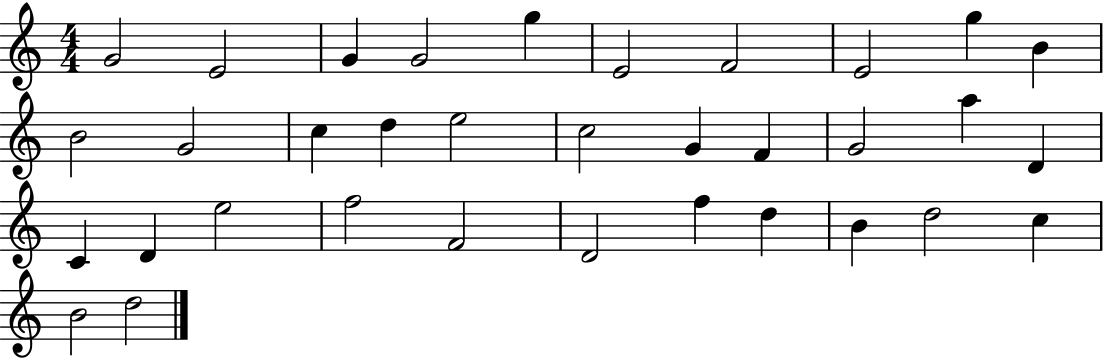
X:1
T:
M:4/4
L:1/8
K:C
G4 E4 | G2 G4 g2 | E4 F4 | E4 g2 B2 |
B4 G4 | c2 d2 e4 | c4 G2 F2 | G4 a2 D2 |
C2 D2 e4 | f4 F4 | D4 f2 d2 | B2 d4 c2 |
B4 d4 |]